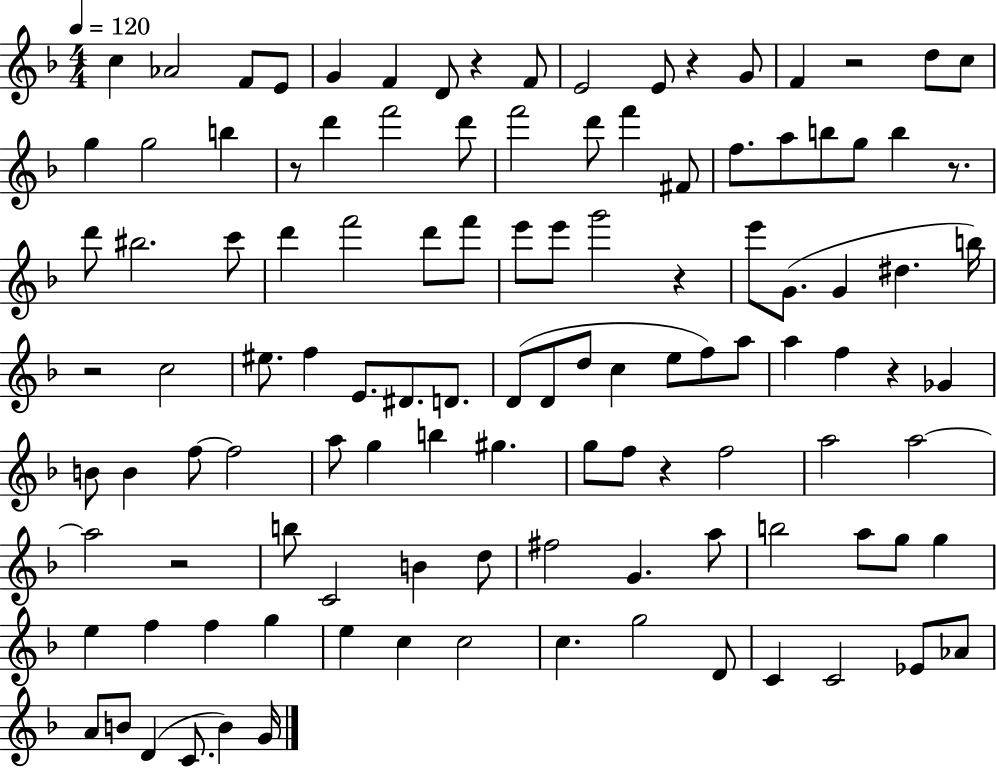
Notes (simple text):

C5/q Ab4/h F4/e E4/e G4/q F4/q D4/e R/q F4/e E4/h E4/e R/q G4/e F4/q R/h D5/e C5/e G5/q G5/h B5/q R/e D6/q F6/h D6/e F6/h D6/e F6/q F#4/e F5/e. A5/e B5/e G5/e B5/q R/e. D6/e B#5/h. C6/e D6/q F6/h D6/e F6/e E6/e E6/e G6/h R/q E6/e G4/e. G4/q D#5/q. B5/s R/h C5/h E#5/e. F5/q E4/e. D#4/e. D4/e. D4/e D4/e D5/e C5/q E5/e F5/e A5/e A5/q F5/q R/q Gb4/q B4/e B4/q F5/e F5/h A5/e G5/q B5/q G#5/q. G5/e F5/e R/q F5/h A5/h A5/h A5/h R/h B5/e C4/h B4/q D5/e F#5/h G4/q. A5/e B5/h A5/e G5/e G5/q E5/q F5/q F5/q G5/q E5/q C5/q C5/h C5/q. G5/h D4/e C4/q C4/h Eb4/e Ab4/e A4/e B4/e D4/q C4/e. B4/q G4/s